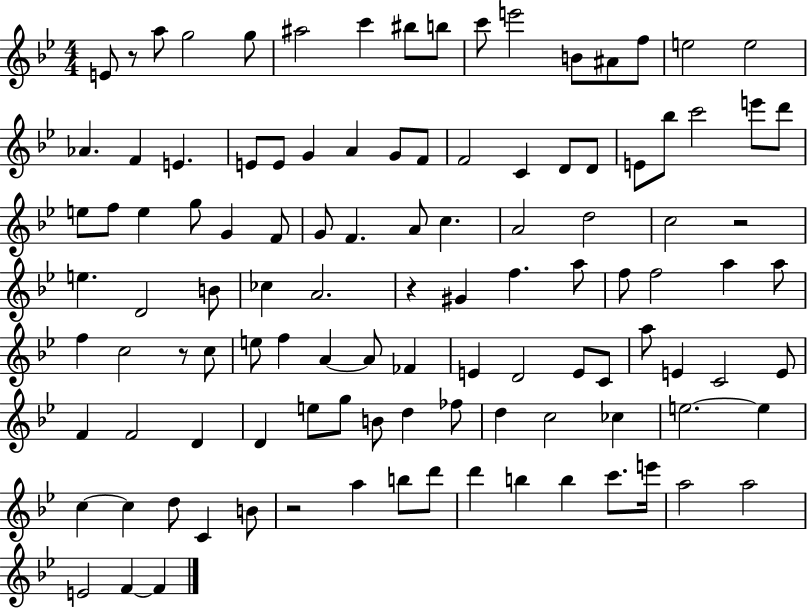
E4/e R/e A5/e G5/h G5/e A#5/h C6/q B#5/e B5/e C6/e E6/h B4/e A#4/e F5/e E5/h E5/h Ab4/q. F4/q E4/q. E4/e E4/e G4/q A4/q G4/e F4/e F4/h C4/q D4/e D4/e E4/e Bb5/e C6/h E6/e D6/e E5/e F5/e E5/q G5/e G4/q F4/e G4/e F4/q. A4/e C5/q. A4/h D5/h C5/h R/h E5/q. D4/h B4/e Cb5/q A4/h. R/q G#4/q F5/q. A5/e F5/e F5/h A5/q A5/e F5/q C5/h R/e C5/e E5/e F5/q A4/q A4/e Fb4/q E4/q D4/h E4/e C4/e A5/e E4/q C4/h E4/e F4/q F4/h D4/q D4/q E5/e G5/e B4/e D5/q Fb5/e D5/q C5/h Cb5/q E5/h. E5/q C5/q C5/q D5/e C4/q B4/e R/h A5/q B5/e D6/e D6/q B5/q B5/q C6/e. E6/s A5/h A5/h E4/h F4/q F4/q